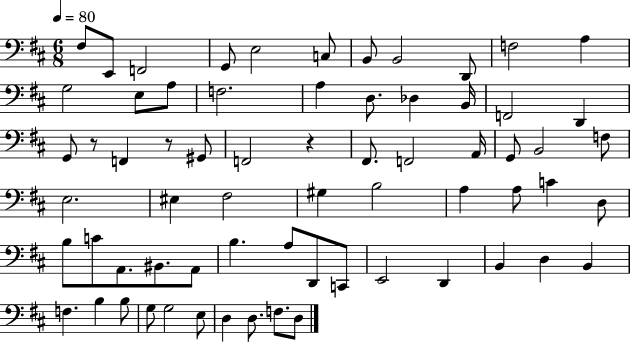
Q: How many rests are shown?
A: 3